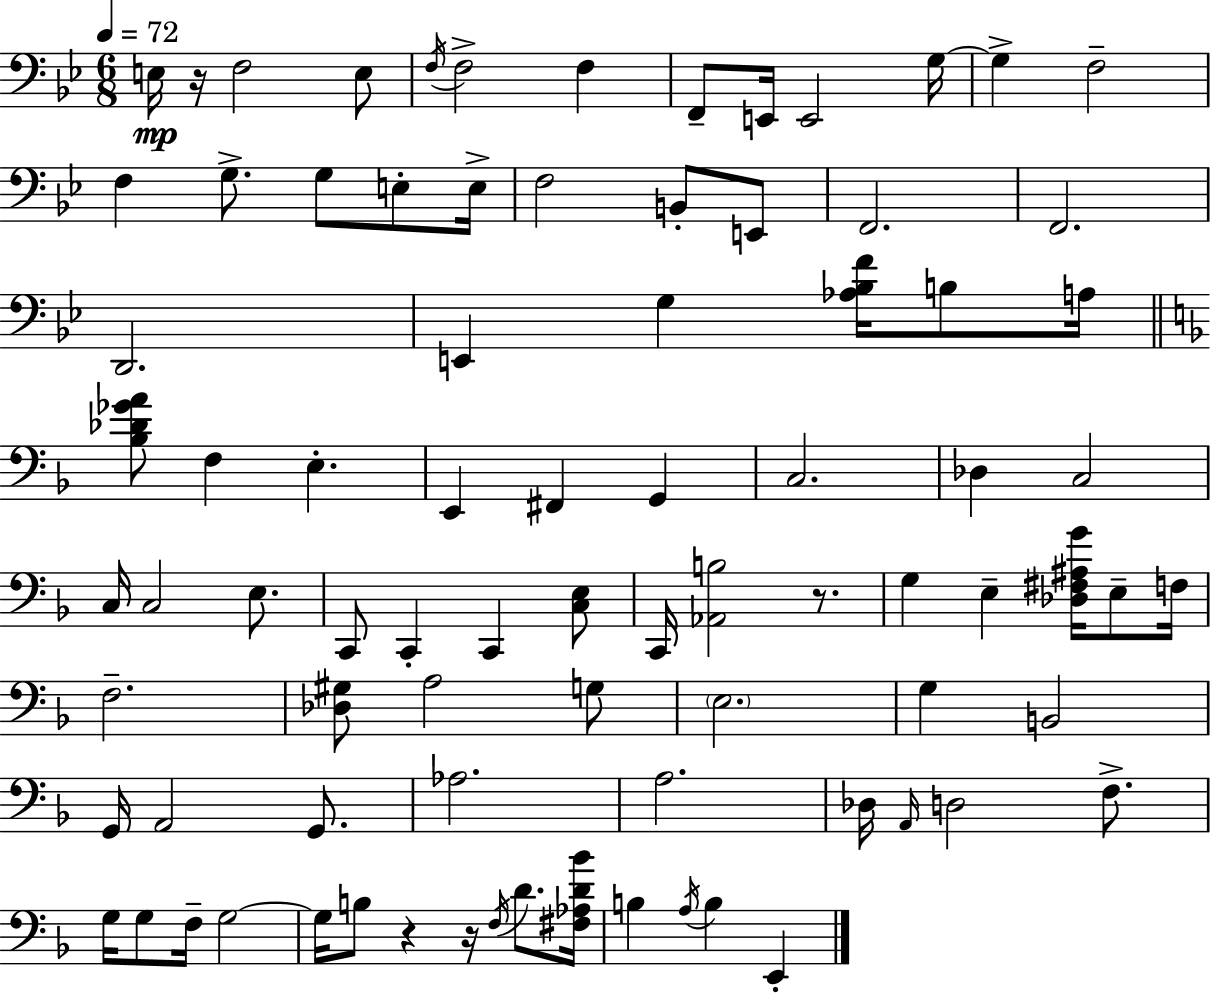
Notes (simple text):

E3/s R/s F3/h E3/e {F3/s} F3/h F3/q F2/e E2/s E2/h G3/s G3/q F3/h F3/q G3/e. G3/e E3/e E3/s F3/h B2/e E2/e F2/h. F2/h. D2/h. E2/q G3/q [Ab3,Bb3,F4]/s B3/e A3/s [Bb3,Db4,Gb4,A4]/e F3/q E3/q. E2/q F#2/q G2/q C3/h. Db3/q C3/h C3/s C3/h E3/e. C2/e C2/q C2/q [C3,E3]/e C2/s [Ab2,B3]/h R/e. G3/q E3/q [Db3,F#3,A#3,G4]/s E3/e F3/s F3/h. [Db3,G#3]/e A3/h G3/e E3/h. G3/q B2/h G2/s A2/h G2/e. Ab3/h. A3/h. Db3/s {A2/s} D3/h F3/e. G3/s G3/e F3/s G3/h G3/s B3/e R/q R/s {F3/s} D4/e. [F#3,Ab3,D4,Bb4]/s B3/q {A3/s} B3/q E2/q